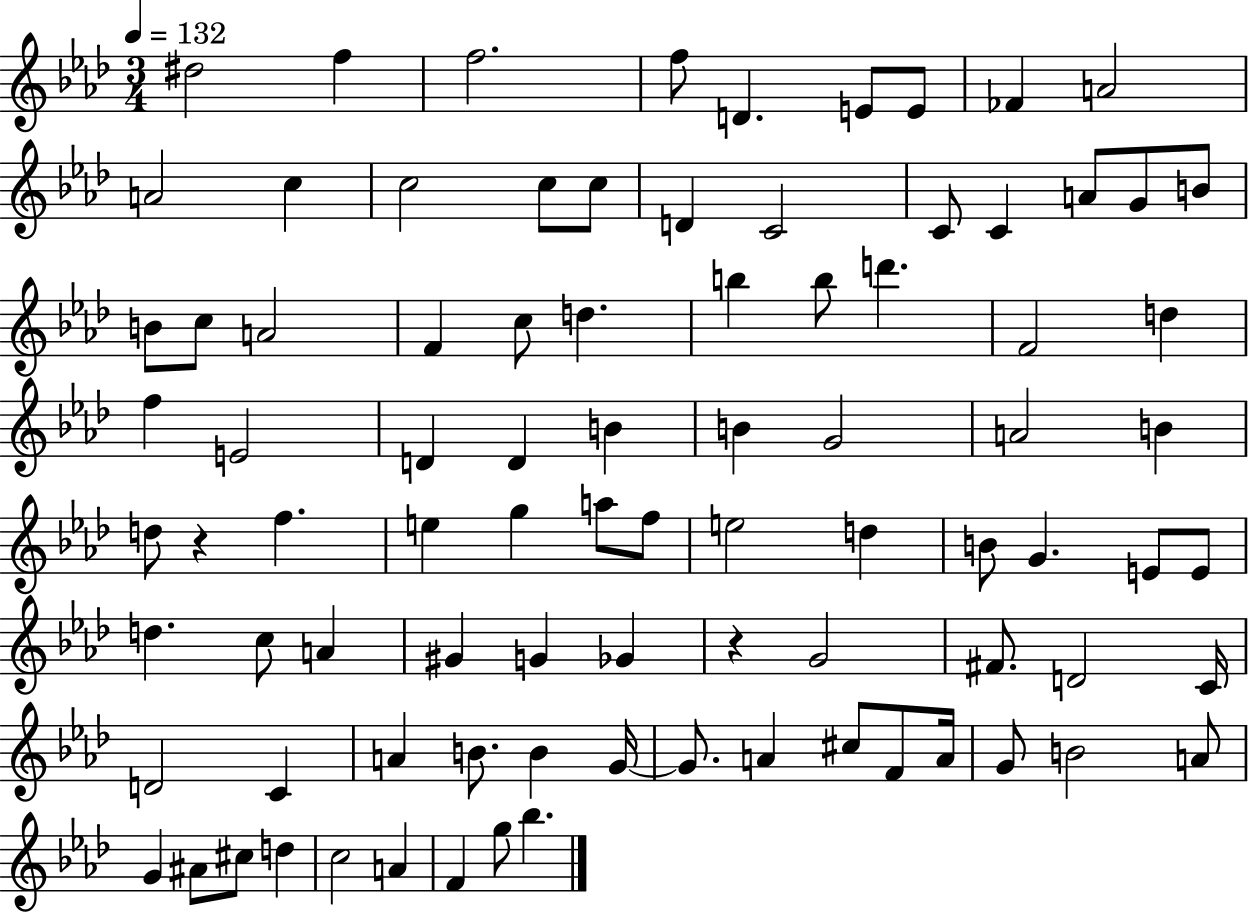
{
  \clef treble
  \numericTimeSignature
  \time 3/4
  \key aes \major
  \tempo 4 = 132
  dis''2 f''4 | f''2. | f''8 d'4. e'8 e'8 | fes'4 a'2 | \break a'2 c''4 | c''2 c''8 c''8 | d'4 c'2 | c'8 c'4 a'8 g'8 b'8 | \break b'8 c''8 a'2 | f'4 c''8 d''4. | b''4 b''8 d'''4. | f'2 d''4 | \break f''4 e'2 | d'4 d'4 b'4 | b'4 g'2 | a'2 b'4 | \break d''8 r4 f''4. | e''4 g''4 a''8 f''8 | e''2 d''4 | b'8 g'4. e'8 e'8 | \break d''4. c''8 a'4 | gis'4 g'4 ges'4 | r4 g'2 | fis'8. d'2 c'16 | \break d'2 c'4 | a'4 b'8. b'4 g'16~ | g'8. a'4 cis''8 f'8 a'16 | g'8 b'2 a'8 | \break g'4 ais'8 cis''8 d''4 | c''2 a'4 | f'4 g''8 bes''4. | \bar "|."
}